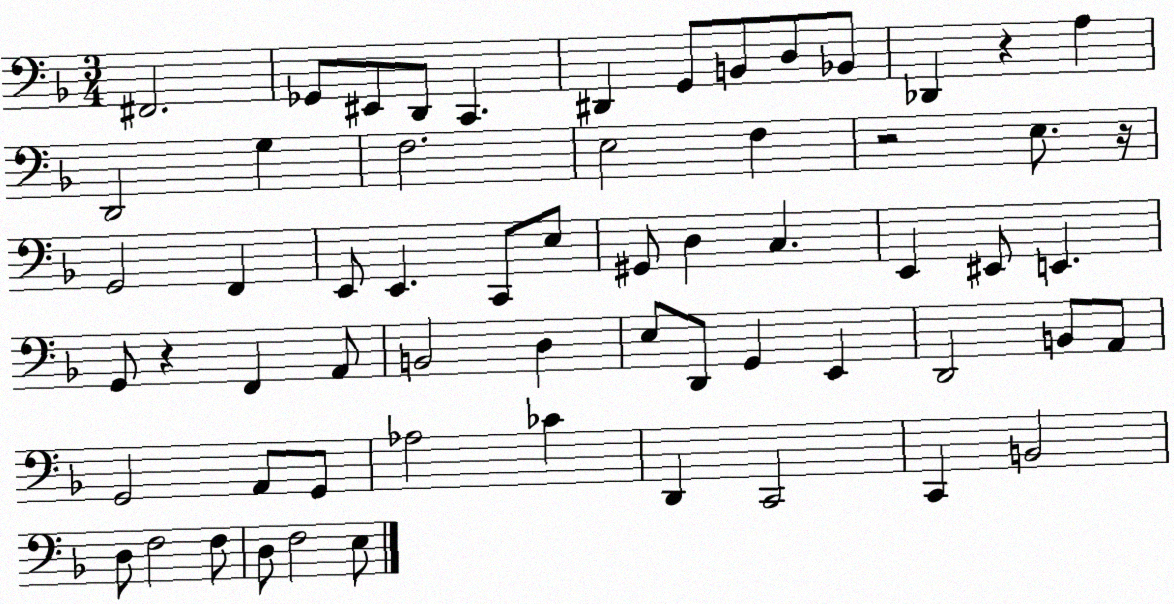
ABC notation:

X:1
T:
M:3/4
L:1/8
K:F clef=bass
^F,,6 | _G,, ^E,, D,, C,,3 | ^D,,2 G,, =B,, =D, _B,, | _D,,2 z2 A,2 |
D,,4 G,2 | F,6 | E,4 F,2 | z4 E,3/2 z/2 |
G,,4 F,,2 | E,, E,,3 C,, E, | ^G,, D,2 C,3 | E,,2 ^E,, =E,,3 |
G,, z2 F,,2 A,, | =B,,4 D,2 | E, D,, G,,2 E,,2 | D,,4 =B,, A,, |
G,,4 A,, G,, | _A,4 _C2 | D,,2 C,,4 | C,,2 =B,,4 |
D, F,4 F, | D, F,4 E, |]